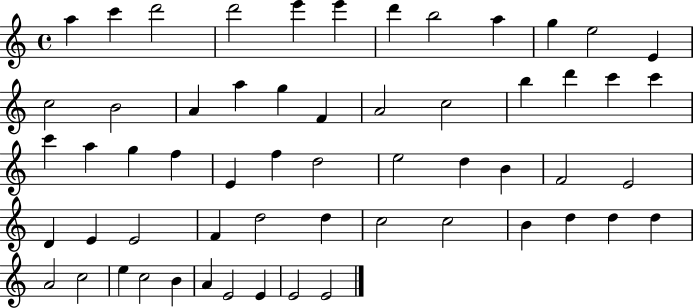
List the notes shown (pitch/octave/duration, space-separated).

A5/q C6/q D6/h D6/h E6/q E6/q D6/q B5/h A5/q G5/q E5/h E4/q C5/h B4/h A4/q A5/q G5/q F4/q A4/h C5/h B5/q D6/q C6/q C6/q C6/q A5/q G5/q F5/q E4/q F5/q D5/h E5/h D5/q B4/q F4/h E4/h D4/q E4/q E4/h F4/q D5/h D5/q C5/h C5/h B4/q D5/q D5/q D5/q A4/h C5/h E5/q C5/h B4/q A4/q E4/h E4/q E4/h E4/h